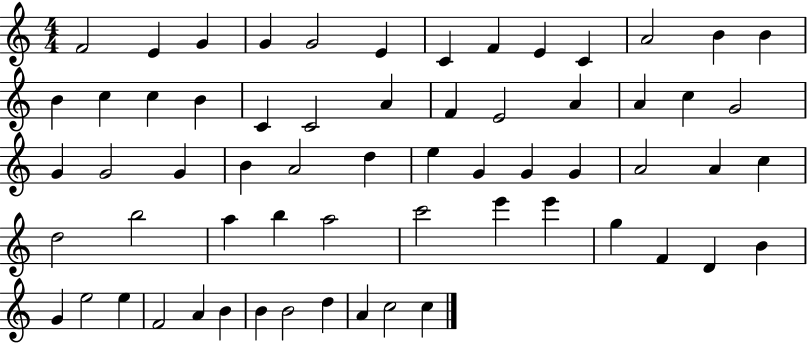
F4/h E4/q G4/q G4/q G4/h E4/q C4/q F4/q E4/q C4/q A4/h B4/q B4/q B4/q C5/q C5/q B4/q C4/q C4/h A4/q F4/q E4/h A4/q A4/q C5/q G4/h G4/q G4/h G4/q B4/q A4/h D5/q E5/q G4/q G4/q G4/q A4/h A4/q C5/q D5/h B5/h A5/q B5/q A5/h C6/h E6/q E6/q G5/q F4/q D4/q B4/q G4/q E5/h E5/q F4/h A4/q B4/q B4/q B4/h D5/q A4/q C5/h C5/q